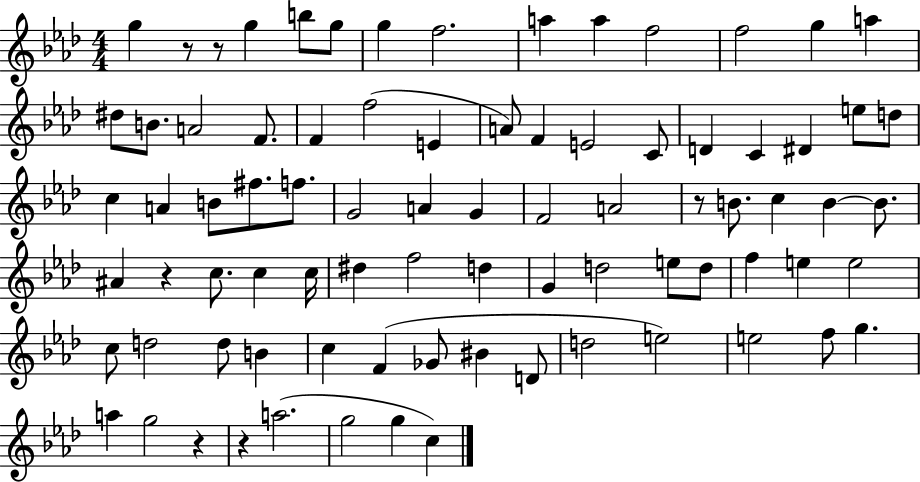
X:1
T:
M:4/4
L:1/8
K:Ab
g2 z z g2 =b g | g2 f6 | =a2 =a2 f4 | f4 g2 =a2 |
^d =B3/2 =A4 F3/2 | F2 (f4 =E2 | =A) F2 =E4 C | =D2 C2 ^D2 =e =d |
c2 =A2 =B ^f3/2 =f3/2 | G4 =A2 G2 | F4 =A4 | z =B3/2 c2 =B2- =B3/2 |
^A2 z2 c3/2 c2 c/2 | ^d2 f4 =d2 | G2 =d4 =e =d | f2 =e2 =e4 |
c =d4 =d =B2 | c2 (F2 _G ^B2 =D | =d4 =e4) | =e4 f g3 |
=a2 g4 z2 | z2 (=a6 | g4 g2 c2) |]